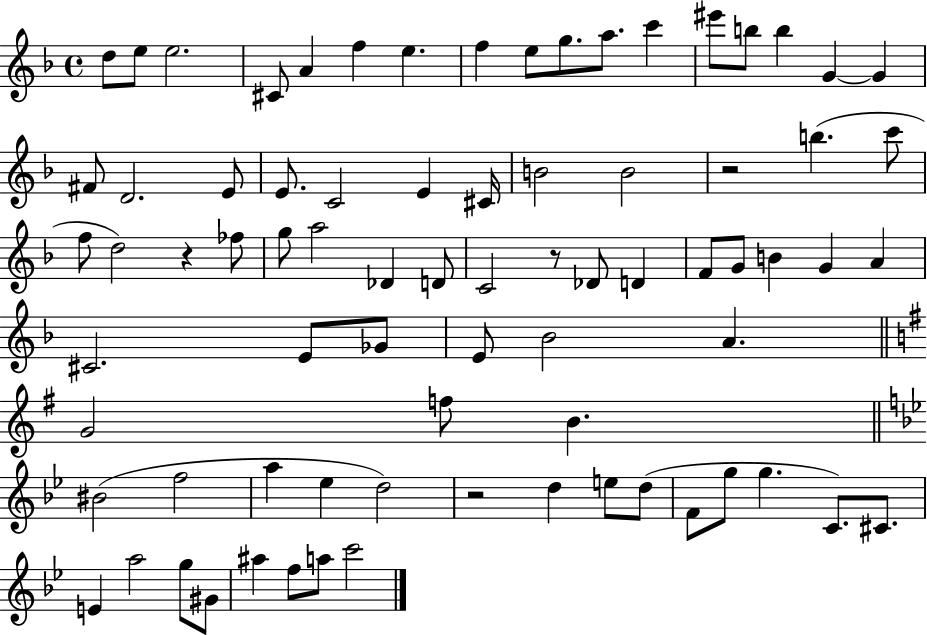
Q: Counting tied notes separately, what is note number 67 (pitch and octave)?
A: A5